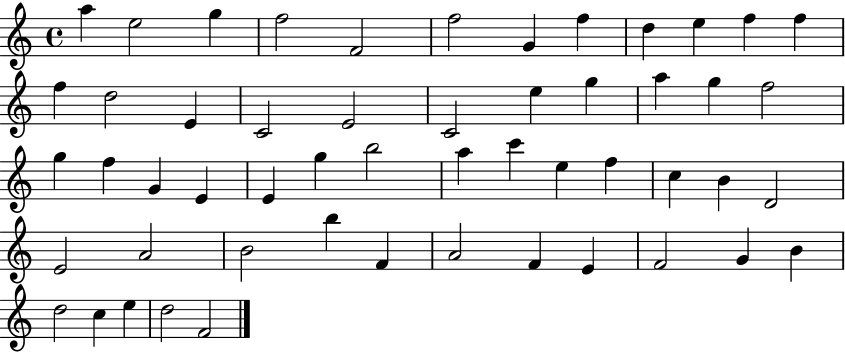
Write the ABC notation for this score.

X:1
T:
M:C
L:1/8
K:C
a2 e4 g2 | f4 F4 | f4 G2 f2 | d2 e2 f2 f2 |
f2 d4 E2 | C4 E4 | C4 e2 g2 | a2 g2 f4 |
g2 f2 G2 E2 | E2 g2 b4 | a2 c'2 e2 f2 | c2 B2 D4 |
E4 A4 | B4 b2 F2 | A4 F2 E2 | F4 G2 B2 |
d4 c2 e2 | d4 F4 |]